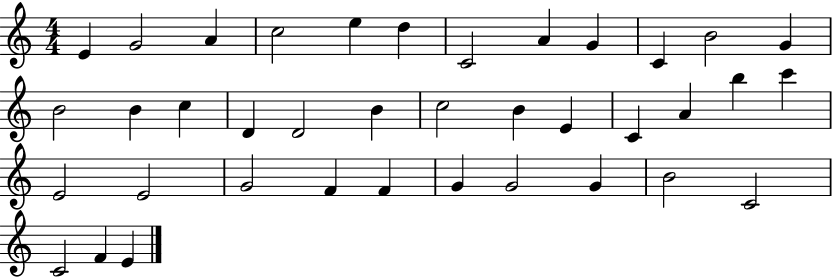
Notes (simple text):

E4/q G4/h A4/q C5/h E5/q D5/q C4/h A4/q G4/q C4/q B4/h G4/q B4/h B4/q C5/q D4/q D4/h B4/q C5/h B4/q E4/q C4/q A4/q B5/q C6/q E4/h E4/h G4/h F4/q F4/q G4/q G4/h G4/q B4/h C4/h C4/h F4/q E4/q